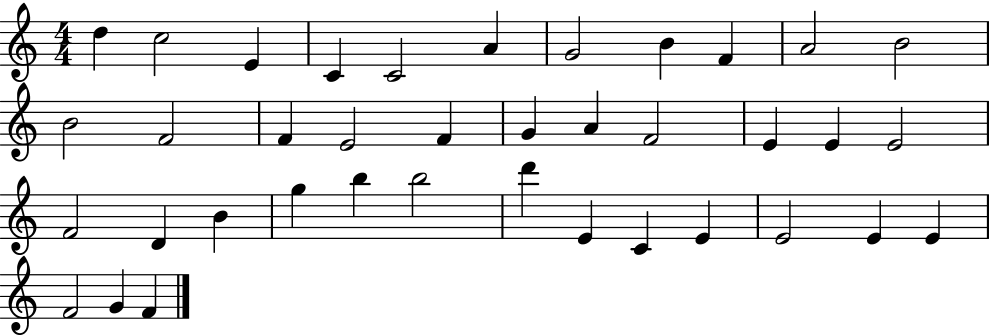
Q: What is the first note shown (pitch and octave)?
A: D5